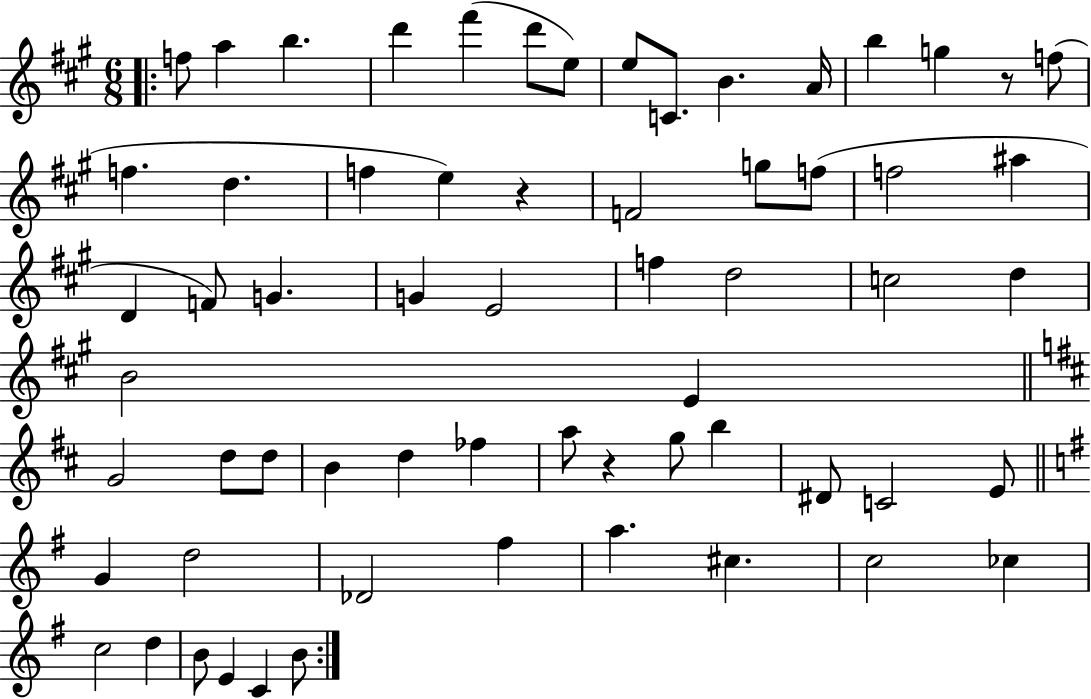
{
  \clef treble
  \numericTimeSignature
  \time 6/8
  \key a \major
  \repeat volta 2 { \bar ".|:" f''8 a''4 b''4. | d'''4 fis'''4( d'''8 e''8) | e''8 c'8. b'4. a'16 | b''4 g''4 r8 f''8( | \break f''4. d''4. | f''4 e''4) r4 | f'2 g''8 f''8( | f''2 ais''4 | \break d'4 f'8) g'4. | g'4 e'2 | f''4 d''2 | c''2 d''4 | \break b'2 e'4 | \bar "||" \break \key d \major g'2 d''8 d''8 | b'4 d''4 fes''4 | a''8 r4 g''8 b''4 | dis'8 c'2 e'8 | \break \bar "||" \break \key g \major g'4 d''2 | des'2 fis''4 | a''4. cis''4. | c''2 ces''4 | \break c''2 d''4 | b'8 e'4 c'4 b'8 | }
}